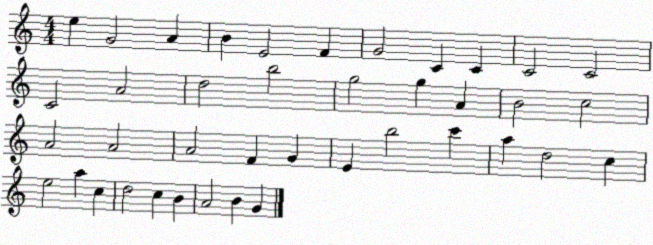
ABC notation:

X:1
T:
M:4/4
L:1/8
K:C
e2 G4 A2 | B2 E4 F2 | G4 C2 C2 | C4 C4 |
C4 A4 | d4 b4 | g4 g2 A2 | B4 c4 |
A4 A4 | A4 F2 G2 | E2 b4 c'2 | a2 d4 c2 |
e4 a2 c2 | d4 c2 B2 | A4 B2 G2 |]